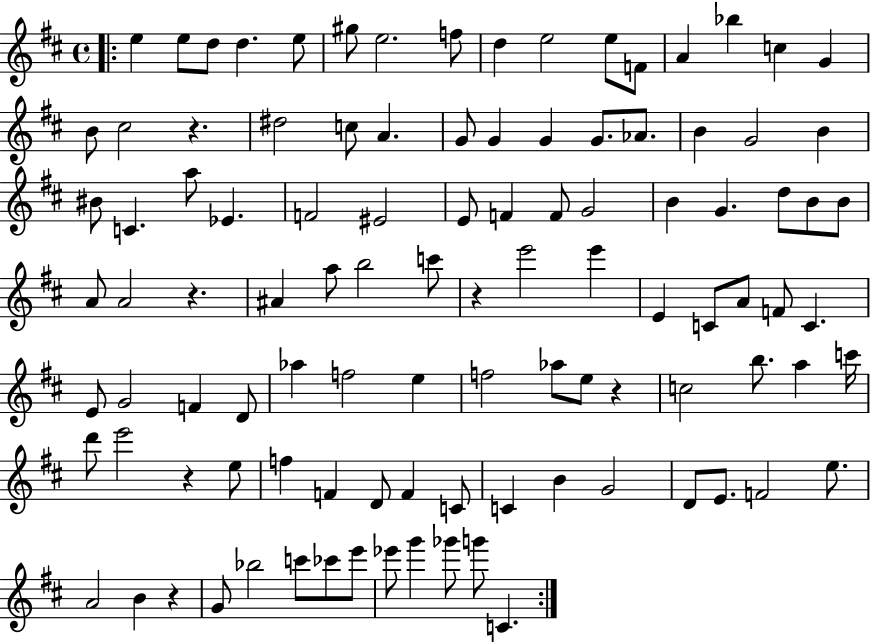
E5/q E5/e D5/e D5/q. E5/e G#5/e E5/h. F5/e D5/q E5/h E5/e F4/e A4/q Bb5/q C5/q G4/q B4/e C#5/h R/q. D#5/h C5/e A4/q. G4/e G4/q G4/q G4/e. Ab4/e. B4/q G4/h B4/q B#4/e C4/q. A5/e Eb4/q. F4/h E#4/h E4/e F4/q F4/e G4/h B4/q G4/q. D5/e B4/e B4/e A4/e A4/h R/q. A#4/q A5/e B5/h C6/e R/q E6/h E6/q E4/q C4/e A4/e F4/e C4/q. E4/e G4/h F4/q D4/e Ab5/q F5/h E5/q F5/h Ab5/e E5/e R/q C5/h B5/e. A5/q C6/s D6/e E6/h R/q E5/e F5/q F4/q D4/e F4/q C4/e C4/q B4/q G4/h D4/e E4/e. F4/h E5/e. A4/h B4/q R/q G4/e Bb5/h C6/e Cb6/e E6/e Eb6/e G6/q Gb6/e G6/e C4/q.